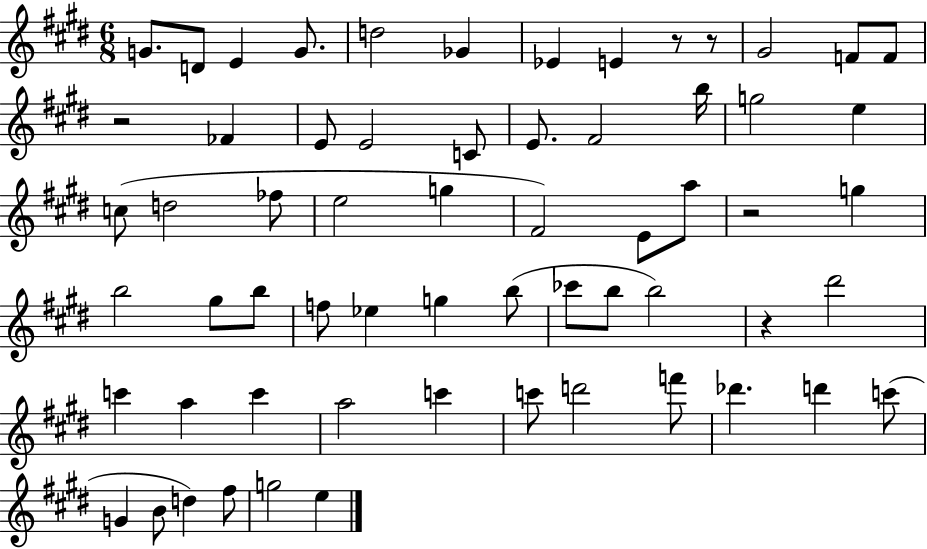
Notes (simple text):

G4/e. D4/e E4/q G4/e. D5/h Gb4/q Eb4/q E4/q R/e R/e G#4/h F4/e F4/e R/h Fb4/q E4/e E4/h C4/e E4/e. F#4/h B5/s G5/h E5/q C5/e D5/h Fb5/e E5/h G5/q F#4/h E4/e A5/e R/h G5/q B5/h G#5/e B5/e F5/e Eb5/q G5/q B5/e Cb6/e B5/e B5/h R/q D#6/h C6/q A5/q C6/q A5/h C6/q C6/e D6/h F6/e Db6/q. D6/q C6/e G4/q B4/e D5/q F#5/e G5/h E5/q